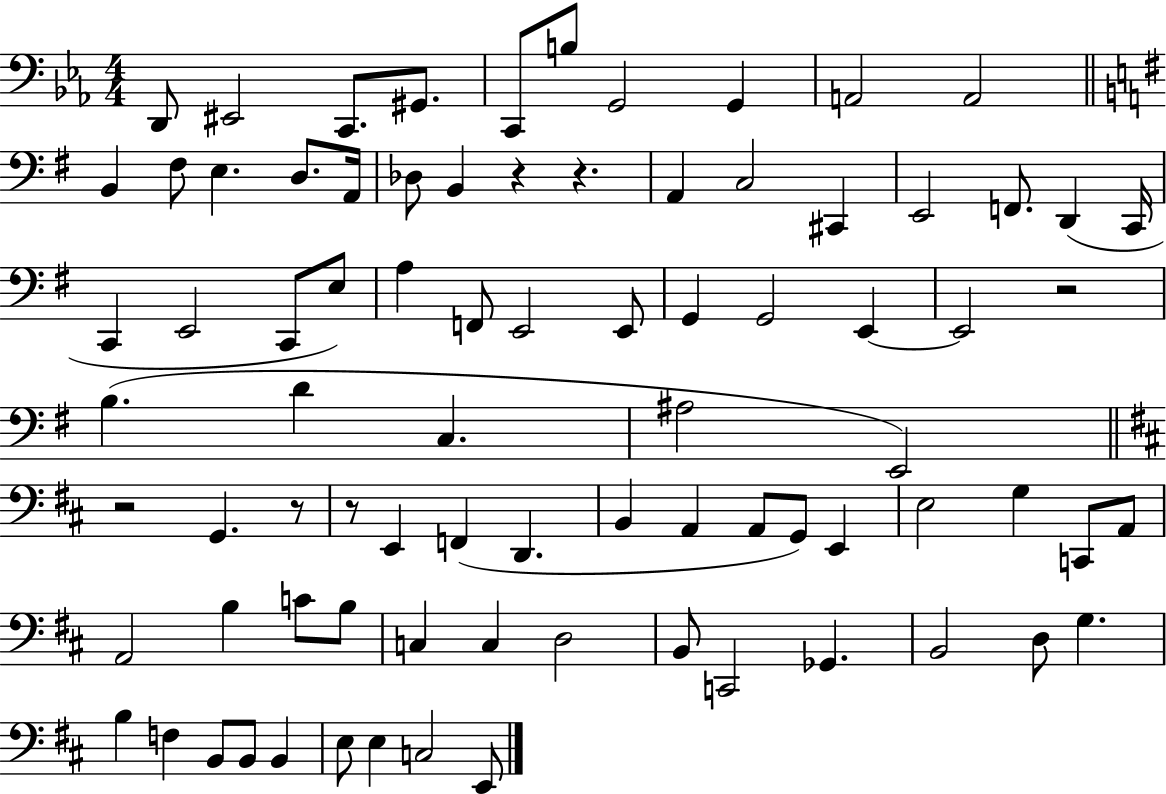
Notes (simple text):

D2/e E#2/h C2/e. G#2/e. C2/e B3/e G2/h G2/q A2/h A2/h B2/q F#3/e E3/q. D3/e. A2/s Db3/e B2/q R/q R/q. A2/q C3/h C#2/q E2/h F2/e. D2/q C2/s C2/q E2/h C2/e E3/e A3/q F2/e E2/h E2/e G2/q G2/h E2/q E2/h R/h B3/q. D4/q C3/q. A#3/h E2/h R/h G2/q. R/e R/e E2/q F2/q D2/q. B2/q A2/q A2/e G2/e E2/q E3/h G3/q C2/e A2/e A2/h B3/q C4/e B3/e C3/q C3/q D3/h B2/e C2/h Gb2/q. B2/h D3/e G3/q. B3/q F3/q B2/e B2/e B2/q E3/e E3/q C3/h E2/e